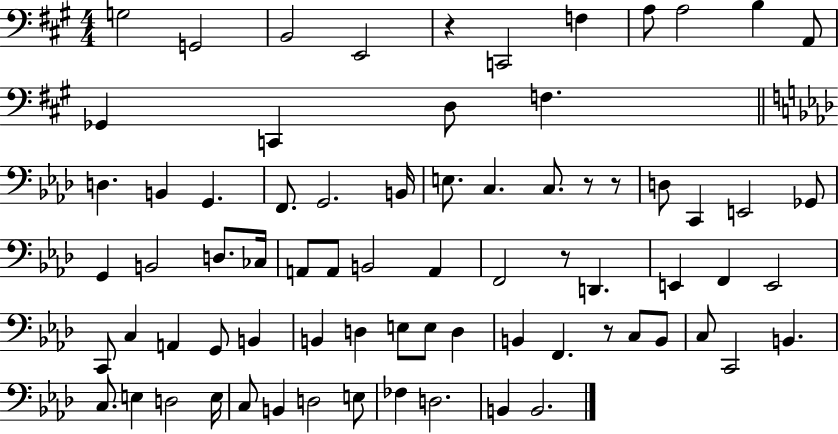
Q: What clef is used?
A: bass